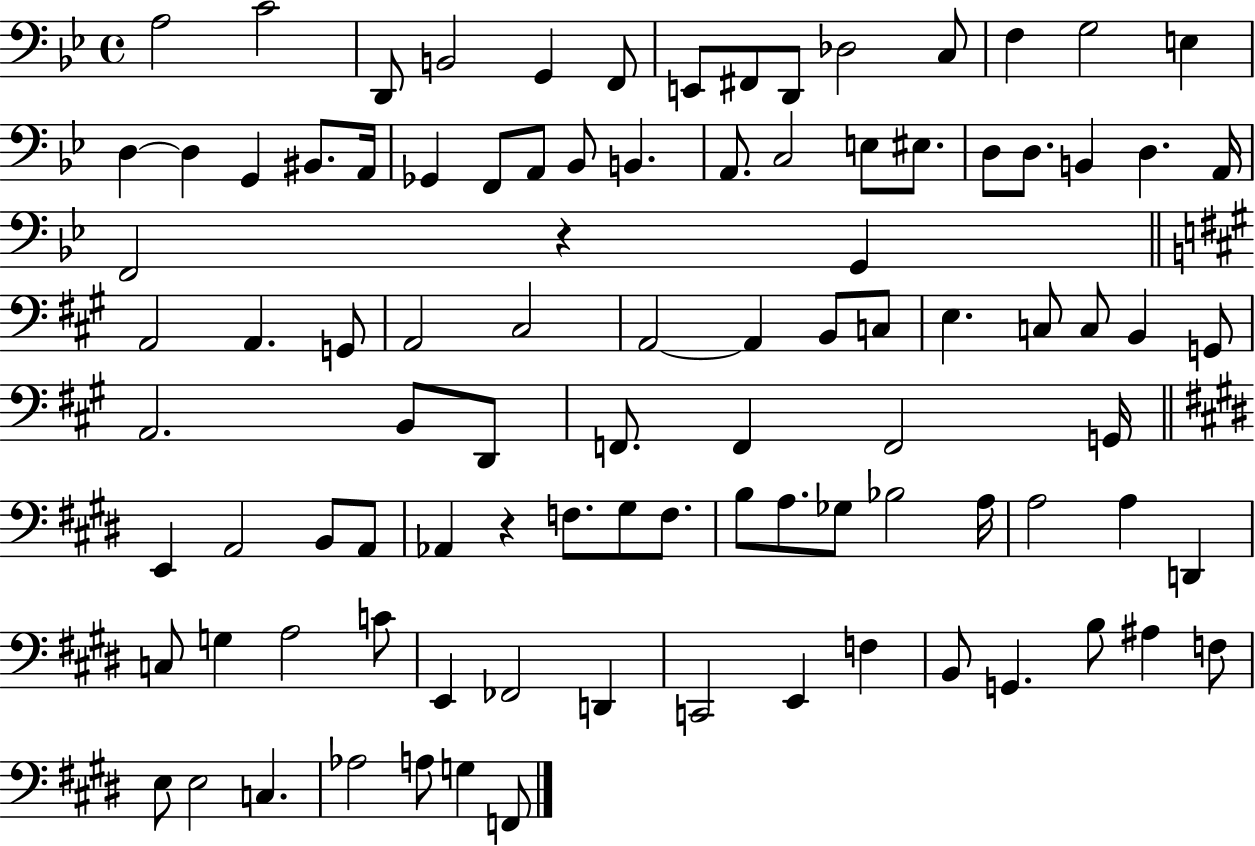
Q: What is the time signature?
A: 4/4